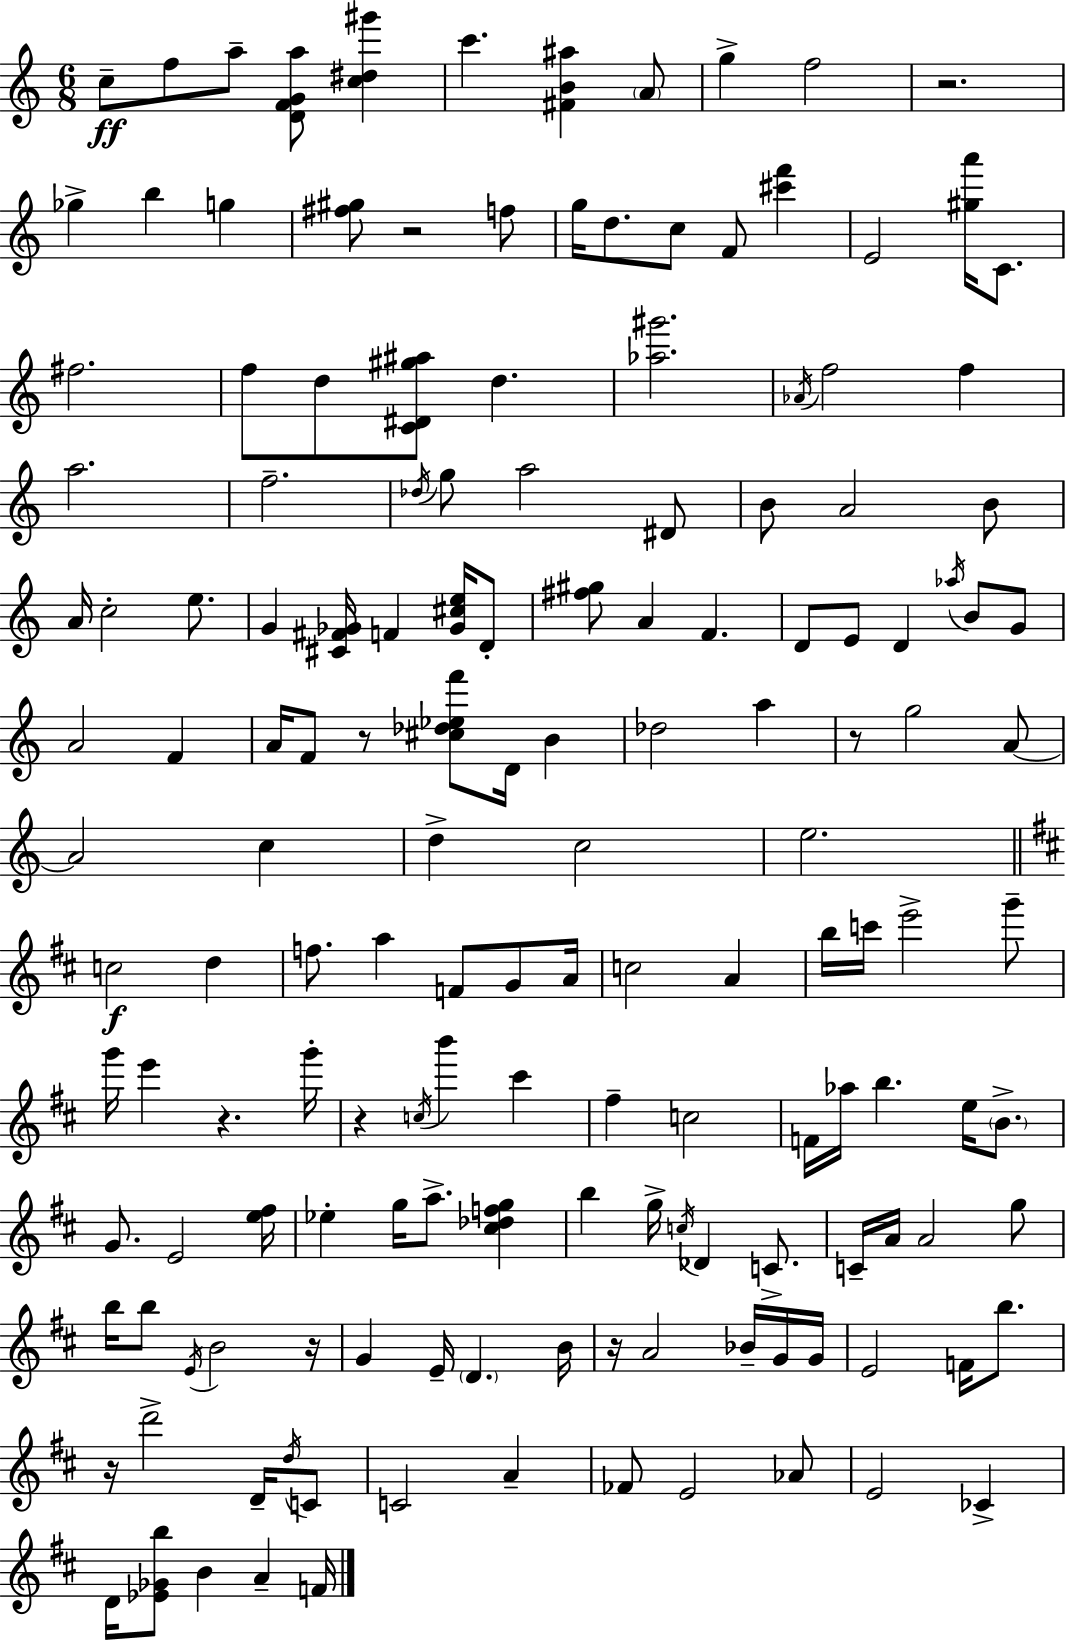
X:1
T:
M:6/8
L:1/8
K:C
!ff!!tenuto!c f !tenuto!a [DFGa] [c^d^g']2 | c'3 [^FB^a]2 =A | !accent!g2 f4 | z6 |
!accent!_g2 b2 =g2 | [^f^g] z4 =f | g/2 d3/2 c F [^c'f']2 | E4 [^ga']/2 C3/2 |
^f6 | f d [C^D^g^a] =d3 | [_a^g']6 | {/_A/2} f4 f2 |
a6 | !tenuto!f6 | {/_d/2} g a4 ^D | B A4 B |
A/2 .c4 e3/2 | G2 [^C^F_G]/2 =F2 [_G^ce]/2 .D | [^f^g] A2 =F3 | D E D2 {/_a/2} B G |
A4 F2 | A/2 F z [^c_d_ef'] =D/2 B2 | _d4 a2 | z g4 A- |
A4 c2 | !accent!d2 c4 | e6 ||
K:D
!f!=c4 d2 | =f3/2 a2 =F G A/2 | =c4 A2 | b/2 =c'/2 !accent!e'4 !tenuto!g' |
g'/2 e'2 z3 .g'/2 | z2 {/=c/2} b'2 ^c'2 | !tenuto!f2 =c4 | =F/2 _a/2 b3 e/2 !accent!B3/2 |
G3/2 E4 [ef]/2 | ._e2 g/2 !accent!a3/2 [c_d=fg]2 | b2 !accent!g/2 {/=c/2} _D2 !accent!=C3/2 | !tenuto!=C/2 A/2 A4 g |
b/2 b {/E/2} B4 z/2 | G2 !tenuto!E/2 D3 B/2 | z/2 A4 !tenuto!_B/2 G/2 G/2 | E4 =F/2 b3/2 |
z/2 !accent!d'4 !tenuto!D/2 {/d/2} =C | =C4 !tenuto!A2 | _F E4 _A | E4 !accent!_C2 |
D/2 [_E_Gb] B2 !tenuto!A2 =F/2 |]